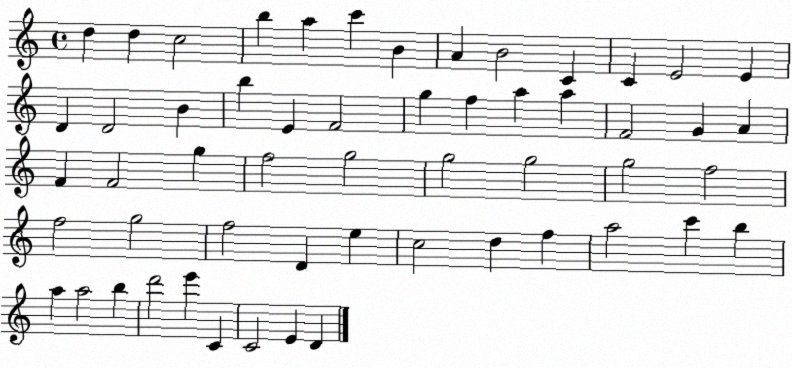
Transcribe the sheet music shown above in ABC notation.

X:1
T:
M:C
L:1/8
K:C
d2 d2 c4 | b2 a2 c'2 B2 | A2 B4 C2 | C2 E4 E2 |
D2 D4 B2 | b2 E2 F4 | g2 f2 a2 a2 | F4 G2 A2 |
F2 F4 g2 | f4 g4 | g4 g4 | g4 f4 |
f4 g4 | f4 D2 e2 | c4 d2 f2 | a4 c'2 b2 |
a2 a4 b2 | d'4 e'2 C2 | C4 E2 D2 |]